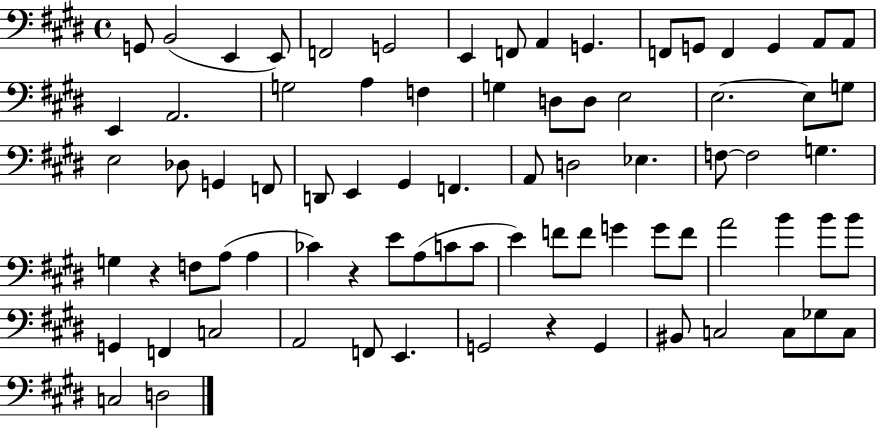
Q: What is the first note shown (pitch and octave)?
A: G2